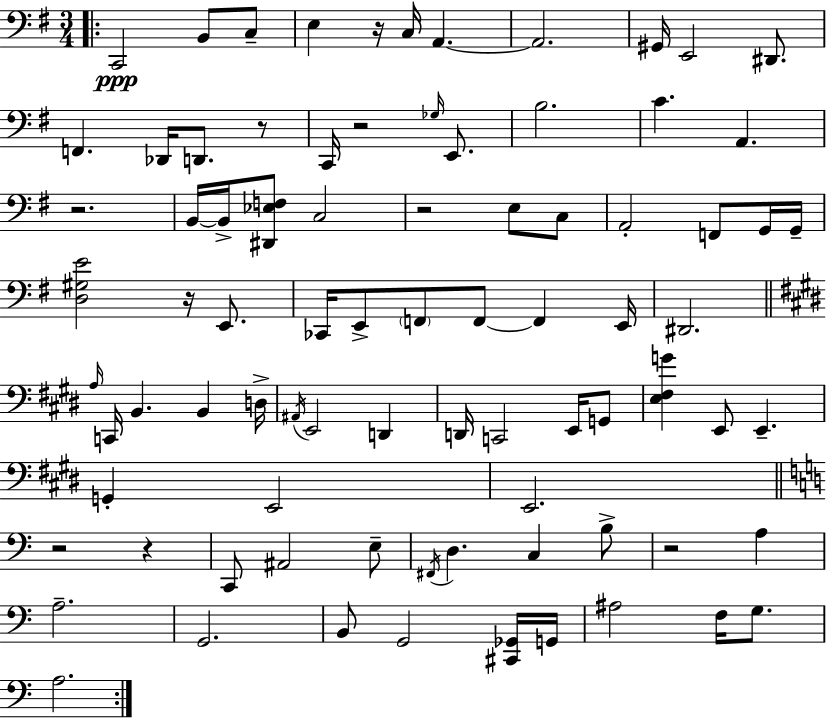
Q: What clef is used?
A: bass